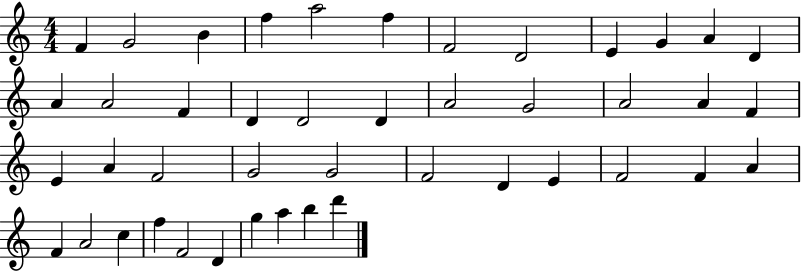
F4/q G4/h B4/q F5/q A5/h F5/q F4/h D4/h E4/q G4/q A4/q D4/q A4/q A4/h F4/q D4/q D4/h D4/q A4/h G4/h A4/h A4/q F4/q E4/q A4/q F4/h G4/h G4/h F4/h D4/q E4/q F4/h F4/q A4/q F4/q A4/h C5/q F5/q F4/h D4/q G5/q A5/q B5/q D6/q